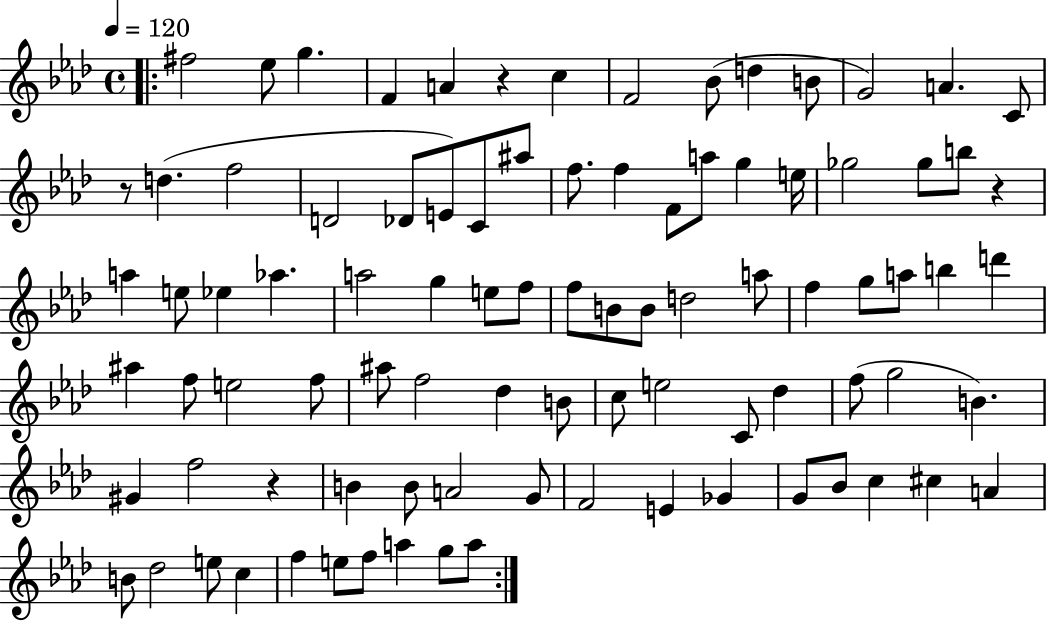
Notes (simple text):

F#5/h Eb5/e G5/q. F4/q A4/q R/q C5/q F4/h Bb4/e D5/q B4/e G4/h A4/q. C4/e R/e D5/q. F5/h D4/h Db4/e E4/e C4/e A#5/e F5/e. F5/q F4/e A5/e G5/q E5/s Gb5/h Gb5/e B5/e R/q A5/q E5/e Eb5/q Ab5/q. A5/h G5/q E5/e F5/e F5/e B4/e B4/e D5/h A5/e F5/q G5/e A5/e B5/q D6/q A#5/q F5/e E5/h F5/e A#5/e F5/h Db5/q B4/e C5/e E5/h C4/e Db5/q F5/e G5/h B4/q. G#4/q F5/h R/q B4/q B4/e A4/h G4/e F4/h E4/q Gb4/q G4/e Bb4/e C5/q C#5/q A4/q B4/e Db5/h E5/e C5/q F5/q E5/e F5/e A5/q G5/e A5/e